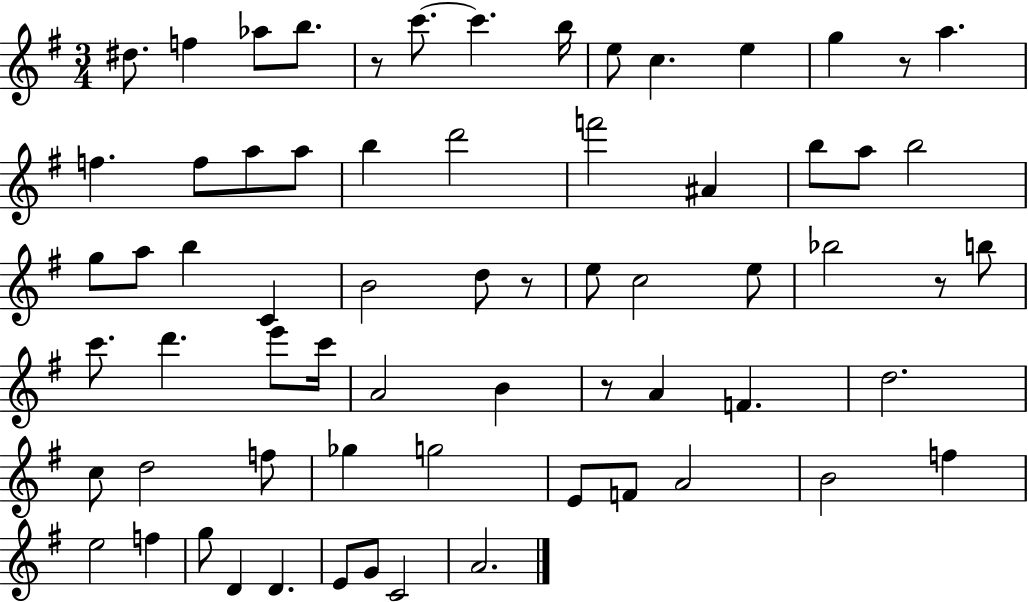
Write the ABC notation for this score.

X:1
T:
M:3/4
L:1/8
K:G
^d3/2 =f2 _a b3/2 | z c'3/2- c'3 b/2 | e c3 e2 | g2 z a3 |
=f3 =f a a | b2 d'4 | =f'4 ^A2 | b a b4 |
g a b2 C2 | B4 d z | e c4 e | _b4 z =b |
c'3/2 d'3 e' c'/2 | A4 B2 | z A2 =F3 | d6 |
c d4 =f | _g2 =g4 | E =F A4 | B4 =f2 |
e4 =f2 | g D2 D3 | E G C4 | A6 |]